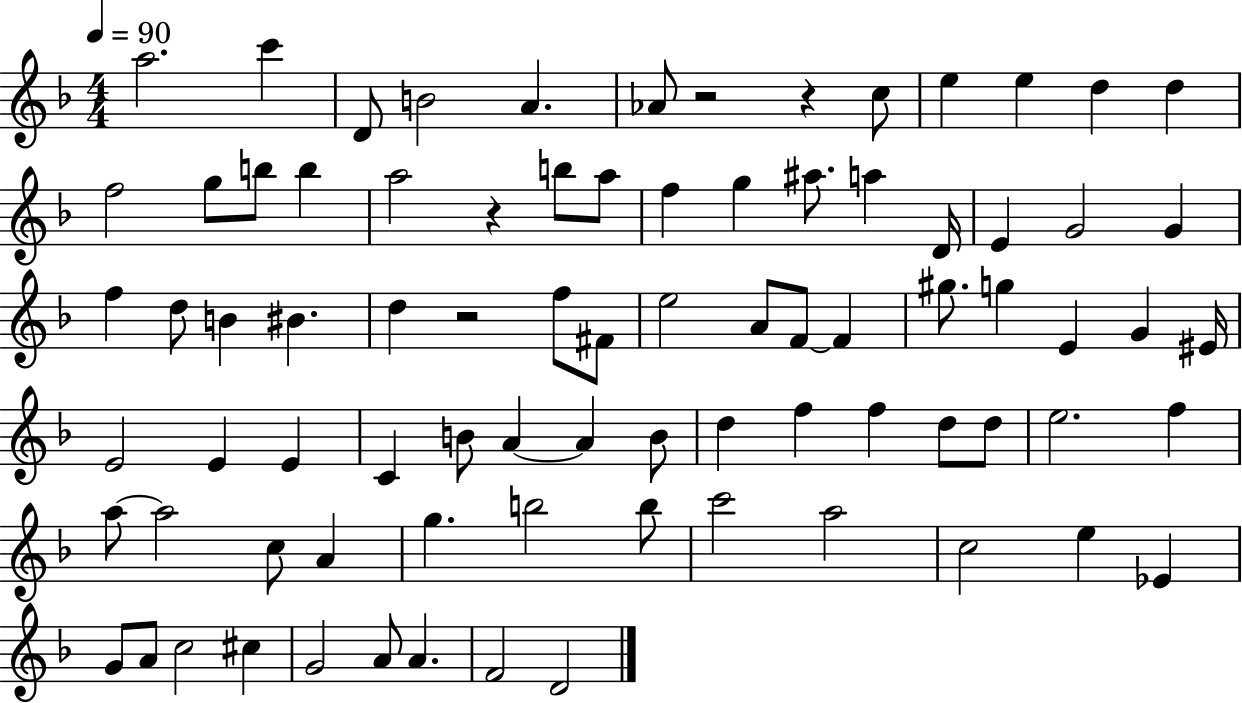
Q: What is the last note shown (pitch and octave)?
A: D4